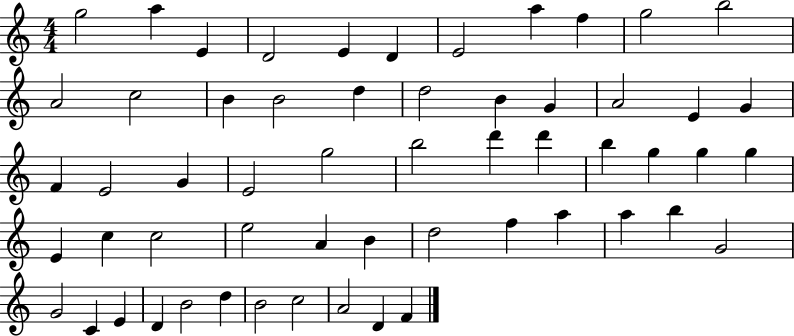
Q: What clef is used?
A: treble